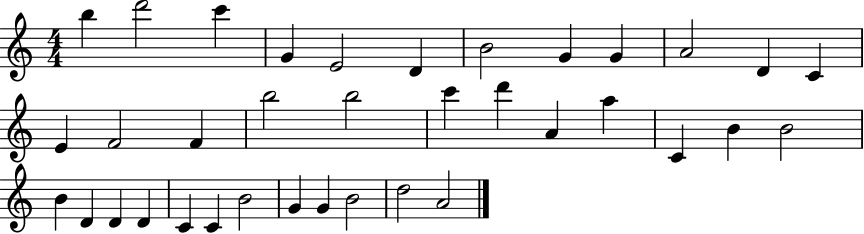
X:1
T:
M:4/4
L:1/8
K:C
b2 d'4 c'2 | G2 E4 D2 | B4 G2 G2 | A4 D2 C2 |
E2 F4 F2 | b4 b4 | c'2 d'2 A2 a2 | C2 B2 B4 |
B2 D2 D2 D2 | C2 C2 B4 | G2 G2 B4 | d4 A4 |]